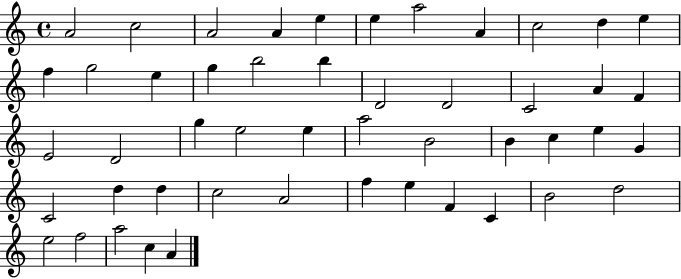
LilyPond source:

{
  \clef treble
  \time 4/4
  \defaultTimeSignature
  \key c \major
  a'2 c''2 | a'2 a'4 e''4 | e''4 a''2 a'4 | c''2 d''4 e''4 | \break f''4 g''2 e''4 | g''4 b''2 b''4 | d'2 d'2 | c'2 a'4 f'4 | \break e'2 d'2 | g''4 e''2 e''4 | a''2 b'2 | b'4 c''4 e''4 g'4 | \break c'2 d''4 d''4 | c''2 a'2 | f''4 e''4 f'4 c'4 | b'2 d''2 | \break e''2 f''2 | a''2 c''4 a'4 | \bar "|."
}